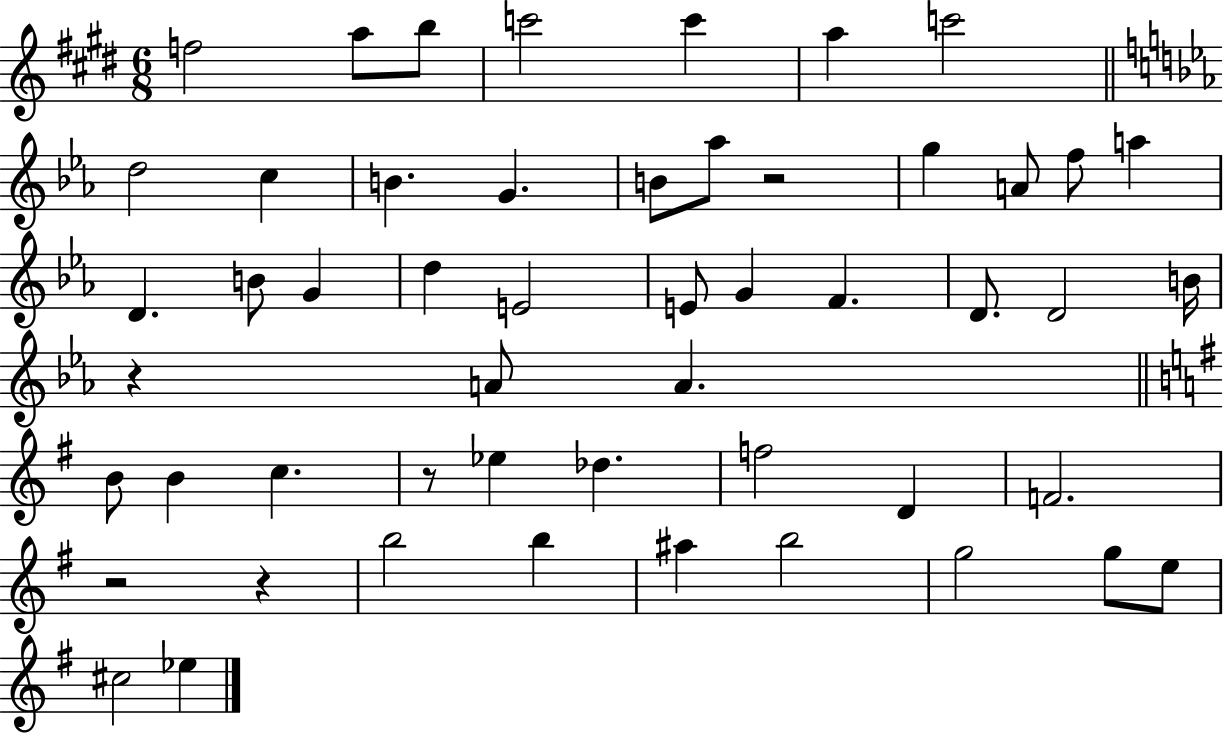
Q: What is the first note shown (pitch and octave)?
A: F5